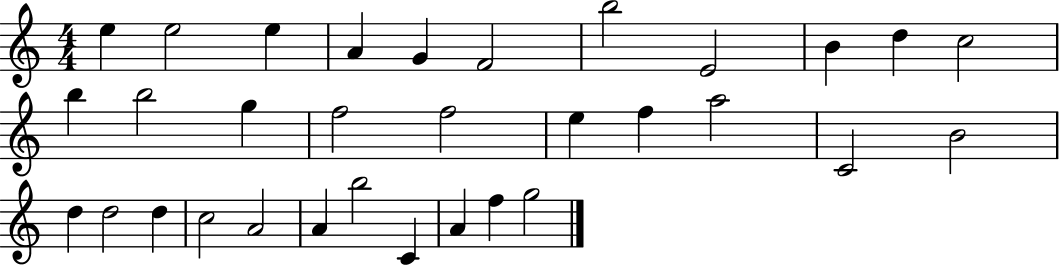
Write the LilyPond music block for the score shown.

{
  \clef treble
  \numericTimeSignature
  \time 4/4
  \key c \major
  e''4 e''2 e''4 | a'4 g'4 f'2 | b''2 e'2 | b'4 d''4 c''2 | \break b''4 b''2 g''4 | f''2 f''2 | e''4 f''4 a''2 | c'2 b'2 | \break d''4 d''2 d''4 | c''2 a'2 | a'4 b''2 c'4 | a'4 f''4 g''2 | \break \bar "|."
}